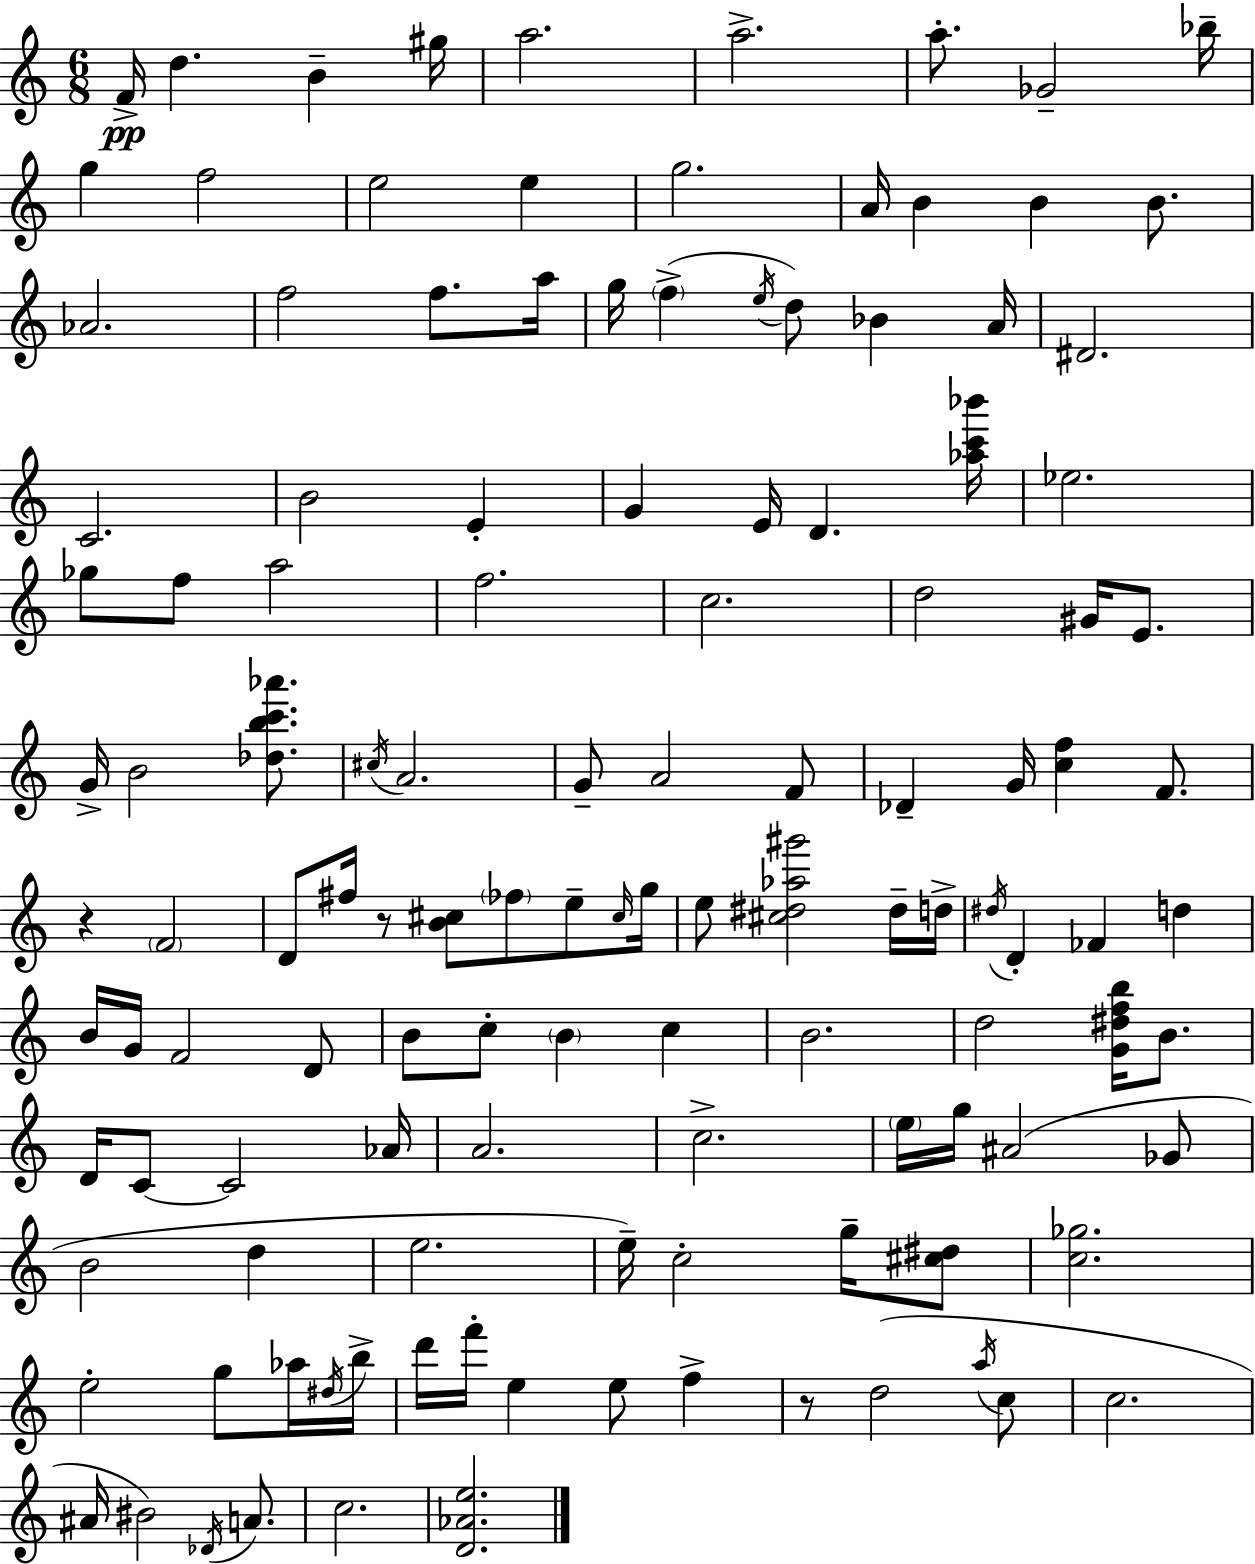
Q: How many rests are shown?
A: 3